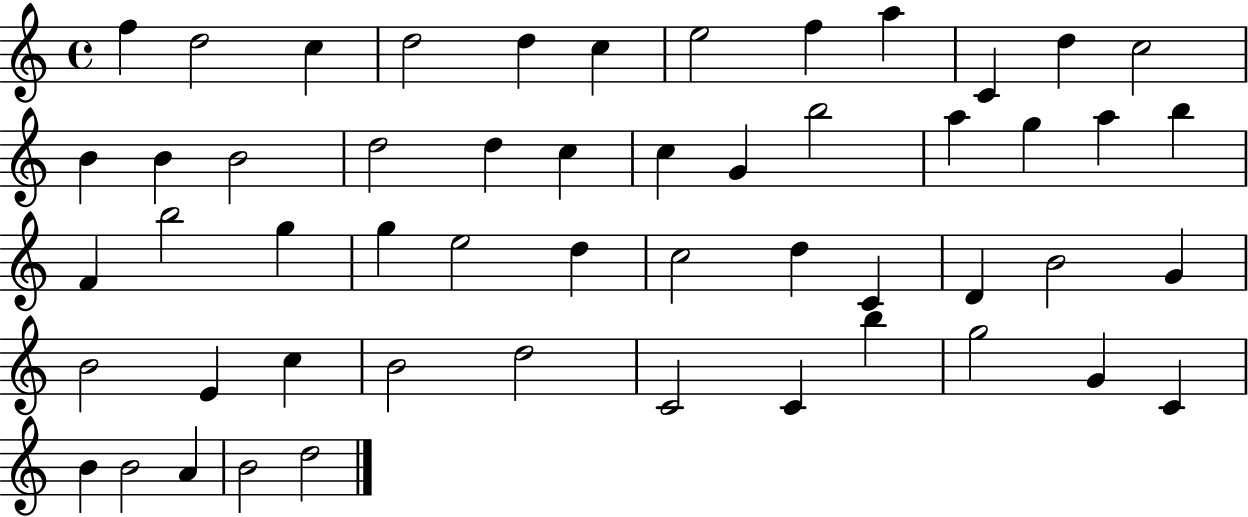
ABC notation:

X:1
T:
M:C
L:1/8
K:C
f2 d4 c2 | d4 d2 c2 | e4 f2 a2 | C2 d2 c4 |
B2 B2 B4 | d4 d2 c2 | c2 G2 b4 | a2 g2 a2 b2 |
F2 b4 g2 | g2 e4 d2 | c4 d2 C2 | D2 B4 G2 |
B4 E2 c2 | B4 d4 | C4 C2 b2 | g4 G2 C2 |
B2 B4 A2 | B4 d4 |]